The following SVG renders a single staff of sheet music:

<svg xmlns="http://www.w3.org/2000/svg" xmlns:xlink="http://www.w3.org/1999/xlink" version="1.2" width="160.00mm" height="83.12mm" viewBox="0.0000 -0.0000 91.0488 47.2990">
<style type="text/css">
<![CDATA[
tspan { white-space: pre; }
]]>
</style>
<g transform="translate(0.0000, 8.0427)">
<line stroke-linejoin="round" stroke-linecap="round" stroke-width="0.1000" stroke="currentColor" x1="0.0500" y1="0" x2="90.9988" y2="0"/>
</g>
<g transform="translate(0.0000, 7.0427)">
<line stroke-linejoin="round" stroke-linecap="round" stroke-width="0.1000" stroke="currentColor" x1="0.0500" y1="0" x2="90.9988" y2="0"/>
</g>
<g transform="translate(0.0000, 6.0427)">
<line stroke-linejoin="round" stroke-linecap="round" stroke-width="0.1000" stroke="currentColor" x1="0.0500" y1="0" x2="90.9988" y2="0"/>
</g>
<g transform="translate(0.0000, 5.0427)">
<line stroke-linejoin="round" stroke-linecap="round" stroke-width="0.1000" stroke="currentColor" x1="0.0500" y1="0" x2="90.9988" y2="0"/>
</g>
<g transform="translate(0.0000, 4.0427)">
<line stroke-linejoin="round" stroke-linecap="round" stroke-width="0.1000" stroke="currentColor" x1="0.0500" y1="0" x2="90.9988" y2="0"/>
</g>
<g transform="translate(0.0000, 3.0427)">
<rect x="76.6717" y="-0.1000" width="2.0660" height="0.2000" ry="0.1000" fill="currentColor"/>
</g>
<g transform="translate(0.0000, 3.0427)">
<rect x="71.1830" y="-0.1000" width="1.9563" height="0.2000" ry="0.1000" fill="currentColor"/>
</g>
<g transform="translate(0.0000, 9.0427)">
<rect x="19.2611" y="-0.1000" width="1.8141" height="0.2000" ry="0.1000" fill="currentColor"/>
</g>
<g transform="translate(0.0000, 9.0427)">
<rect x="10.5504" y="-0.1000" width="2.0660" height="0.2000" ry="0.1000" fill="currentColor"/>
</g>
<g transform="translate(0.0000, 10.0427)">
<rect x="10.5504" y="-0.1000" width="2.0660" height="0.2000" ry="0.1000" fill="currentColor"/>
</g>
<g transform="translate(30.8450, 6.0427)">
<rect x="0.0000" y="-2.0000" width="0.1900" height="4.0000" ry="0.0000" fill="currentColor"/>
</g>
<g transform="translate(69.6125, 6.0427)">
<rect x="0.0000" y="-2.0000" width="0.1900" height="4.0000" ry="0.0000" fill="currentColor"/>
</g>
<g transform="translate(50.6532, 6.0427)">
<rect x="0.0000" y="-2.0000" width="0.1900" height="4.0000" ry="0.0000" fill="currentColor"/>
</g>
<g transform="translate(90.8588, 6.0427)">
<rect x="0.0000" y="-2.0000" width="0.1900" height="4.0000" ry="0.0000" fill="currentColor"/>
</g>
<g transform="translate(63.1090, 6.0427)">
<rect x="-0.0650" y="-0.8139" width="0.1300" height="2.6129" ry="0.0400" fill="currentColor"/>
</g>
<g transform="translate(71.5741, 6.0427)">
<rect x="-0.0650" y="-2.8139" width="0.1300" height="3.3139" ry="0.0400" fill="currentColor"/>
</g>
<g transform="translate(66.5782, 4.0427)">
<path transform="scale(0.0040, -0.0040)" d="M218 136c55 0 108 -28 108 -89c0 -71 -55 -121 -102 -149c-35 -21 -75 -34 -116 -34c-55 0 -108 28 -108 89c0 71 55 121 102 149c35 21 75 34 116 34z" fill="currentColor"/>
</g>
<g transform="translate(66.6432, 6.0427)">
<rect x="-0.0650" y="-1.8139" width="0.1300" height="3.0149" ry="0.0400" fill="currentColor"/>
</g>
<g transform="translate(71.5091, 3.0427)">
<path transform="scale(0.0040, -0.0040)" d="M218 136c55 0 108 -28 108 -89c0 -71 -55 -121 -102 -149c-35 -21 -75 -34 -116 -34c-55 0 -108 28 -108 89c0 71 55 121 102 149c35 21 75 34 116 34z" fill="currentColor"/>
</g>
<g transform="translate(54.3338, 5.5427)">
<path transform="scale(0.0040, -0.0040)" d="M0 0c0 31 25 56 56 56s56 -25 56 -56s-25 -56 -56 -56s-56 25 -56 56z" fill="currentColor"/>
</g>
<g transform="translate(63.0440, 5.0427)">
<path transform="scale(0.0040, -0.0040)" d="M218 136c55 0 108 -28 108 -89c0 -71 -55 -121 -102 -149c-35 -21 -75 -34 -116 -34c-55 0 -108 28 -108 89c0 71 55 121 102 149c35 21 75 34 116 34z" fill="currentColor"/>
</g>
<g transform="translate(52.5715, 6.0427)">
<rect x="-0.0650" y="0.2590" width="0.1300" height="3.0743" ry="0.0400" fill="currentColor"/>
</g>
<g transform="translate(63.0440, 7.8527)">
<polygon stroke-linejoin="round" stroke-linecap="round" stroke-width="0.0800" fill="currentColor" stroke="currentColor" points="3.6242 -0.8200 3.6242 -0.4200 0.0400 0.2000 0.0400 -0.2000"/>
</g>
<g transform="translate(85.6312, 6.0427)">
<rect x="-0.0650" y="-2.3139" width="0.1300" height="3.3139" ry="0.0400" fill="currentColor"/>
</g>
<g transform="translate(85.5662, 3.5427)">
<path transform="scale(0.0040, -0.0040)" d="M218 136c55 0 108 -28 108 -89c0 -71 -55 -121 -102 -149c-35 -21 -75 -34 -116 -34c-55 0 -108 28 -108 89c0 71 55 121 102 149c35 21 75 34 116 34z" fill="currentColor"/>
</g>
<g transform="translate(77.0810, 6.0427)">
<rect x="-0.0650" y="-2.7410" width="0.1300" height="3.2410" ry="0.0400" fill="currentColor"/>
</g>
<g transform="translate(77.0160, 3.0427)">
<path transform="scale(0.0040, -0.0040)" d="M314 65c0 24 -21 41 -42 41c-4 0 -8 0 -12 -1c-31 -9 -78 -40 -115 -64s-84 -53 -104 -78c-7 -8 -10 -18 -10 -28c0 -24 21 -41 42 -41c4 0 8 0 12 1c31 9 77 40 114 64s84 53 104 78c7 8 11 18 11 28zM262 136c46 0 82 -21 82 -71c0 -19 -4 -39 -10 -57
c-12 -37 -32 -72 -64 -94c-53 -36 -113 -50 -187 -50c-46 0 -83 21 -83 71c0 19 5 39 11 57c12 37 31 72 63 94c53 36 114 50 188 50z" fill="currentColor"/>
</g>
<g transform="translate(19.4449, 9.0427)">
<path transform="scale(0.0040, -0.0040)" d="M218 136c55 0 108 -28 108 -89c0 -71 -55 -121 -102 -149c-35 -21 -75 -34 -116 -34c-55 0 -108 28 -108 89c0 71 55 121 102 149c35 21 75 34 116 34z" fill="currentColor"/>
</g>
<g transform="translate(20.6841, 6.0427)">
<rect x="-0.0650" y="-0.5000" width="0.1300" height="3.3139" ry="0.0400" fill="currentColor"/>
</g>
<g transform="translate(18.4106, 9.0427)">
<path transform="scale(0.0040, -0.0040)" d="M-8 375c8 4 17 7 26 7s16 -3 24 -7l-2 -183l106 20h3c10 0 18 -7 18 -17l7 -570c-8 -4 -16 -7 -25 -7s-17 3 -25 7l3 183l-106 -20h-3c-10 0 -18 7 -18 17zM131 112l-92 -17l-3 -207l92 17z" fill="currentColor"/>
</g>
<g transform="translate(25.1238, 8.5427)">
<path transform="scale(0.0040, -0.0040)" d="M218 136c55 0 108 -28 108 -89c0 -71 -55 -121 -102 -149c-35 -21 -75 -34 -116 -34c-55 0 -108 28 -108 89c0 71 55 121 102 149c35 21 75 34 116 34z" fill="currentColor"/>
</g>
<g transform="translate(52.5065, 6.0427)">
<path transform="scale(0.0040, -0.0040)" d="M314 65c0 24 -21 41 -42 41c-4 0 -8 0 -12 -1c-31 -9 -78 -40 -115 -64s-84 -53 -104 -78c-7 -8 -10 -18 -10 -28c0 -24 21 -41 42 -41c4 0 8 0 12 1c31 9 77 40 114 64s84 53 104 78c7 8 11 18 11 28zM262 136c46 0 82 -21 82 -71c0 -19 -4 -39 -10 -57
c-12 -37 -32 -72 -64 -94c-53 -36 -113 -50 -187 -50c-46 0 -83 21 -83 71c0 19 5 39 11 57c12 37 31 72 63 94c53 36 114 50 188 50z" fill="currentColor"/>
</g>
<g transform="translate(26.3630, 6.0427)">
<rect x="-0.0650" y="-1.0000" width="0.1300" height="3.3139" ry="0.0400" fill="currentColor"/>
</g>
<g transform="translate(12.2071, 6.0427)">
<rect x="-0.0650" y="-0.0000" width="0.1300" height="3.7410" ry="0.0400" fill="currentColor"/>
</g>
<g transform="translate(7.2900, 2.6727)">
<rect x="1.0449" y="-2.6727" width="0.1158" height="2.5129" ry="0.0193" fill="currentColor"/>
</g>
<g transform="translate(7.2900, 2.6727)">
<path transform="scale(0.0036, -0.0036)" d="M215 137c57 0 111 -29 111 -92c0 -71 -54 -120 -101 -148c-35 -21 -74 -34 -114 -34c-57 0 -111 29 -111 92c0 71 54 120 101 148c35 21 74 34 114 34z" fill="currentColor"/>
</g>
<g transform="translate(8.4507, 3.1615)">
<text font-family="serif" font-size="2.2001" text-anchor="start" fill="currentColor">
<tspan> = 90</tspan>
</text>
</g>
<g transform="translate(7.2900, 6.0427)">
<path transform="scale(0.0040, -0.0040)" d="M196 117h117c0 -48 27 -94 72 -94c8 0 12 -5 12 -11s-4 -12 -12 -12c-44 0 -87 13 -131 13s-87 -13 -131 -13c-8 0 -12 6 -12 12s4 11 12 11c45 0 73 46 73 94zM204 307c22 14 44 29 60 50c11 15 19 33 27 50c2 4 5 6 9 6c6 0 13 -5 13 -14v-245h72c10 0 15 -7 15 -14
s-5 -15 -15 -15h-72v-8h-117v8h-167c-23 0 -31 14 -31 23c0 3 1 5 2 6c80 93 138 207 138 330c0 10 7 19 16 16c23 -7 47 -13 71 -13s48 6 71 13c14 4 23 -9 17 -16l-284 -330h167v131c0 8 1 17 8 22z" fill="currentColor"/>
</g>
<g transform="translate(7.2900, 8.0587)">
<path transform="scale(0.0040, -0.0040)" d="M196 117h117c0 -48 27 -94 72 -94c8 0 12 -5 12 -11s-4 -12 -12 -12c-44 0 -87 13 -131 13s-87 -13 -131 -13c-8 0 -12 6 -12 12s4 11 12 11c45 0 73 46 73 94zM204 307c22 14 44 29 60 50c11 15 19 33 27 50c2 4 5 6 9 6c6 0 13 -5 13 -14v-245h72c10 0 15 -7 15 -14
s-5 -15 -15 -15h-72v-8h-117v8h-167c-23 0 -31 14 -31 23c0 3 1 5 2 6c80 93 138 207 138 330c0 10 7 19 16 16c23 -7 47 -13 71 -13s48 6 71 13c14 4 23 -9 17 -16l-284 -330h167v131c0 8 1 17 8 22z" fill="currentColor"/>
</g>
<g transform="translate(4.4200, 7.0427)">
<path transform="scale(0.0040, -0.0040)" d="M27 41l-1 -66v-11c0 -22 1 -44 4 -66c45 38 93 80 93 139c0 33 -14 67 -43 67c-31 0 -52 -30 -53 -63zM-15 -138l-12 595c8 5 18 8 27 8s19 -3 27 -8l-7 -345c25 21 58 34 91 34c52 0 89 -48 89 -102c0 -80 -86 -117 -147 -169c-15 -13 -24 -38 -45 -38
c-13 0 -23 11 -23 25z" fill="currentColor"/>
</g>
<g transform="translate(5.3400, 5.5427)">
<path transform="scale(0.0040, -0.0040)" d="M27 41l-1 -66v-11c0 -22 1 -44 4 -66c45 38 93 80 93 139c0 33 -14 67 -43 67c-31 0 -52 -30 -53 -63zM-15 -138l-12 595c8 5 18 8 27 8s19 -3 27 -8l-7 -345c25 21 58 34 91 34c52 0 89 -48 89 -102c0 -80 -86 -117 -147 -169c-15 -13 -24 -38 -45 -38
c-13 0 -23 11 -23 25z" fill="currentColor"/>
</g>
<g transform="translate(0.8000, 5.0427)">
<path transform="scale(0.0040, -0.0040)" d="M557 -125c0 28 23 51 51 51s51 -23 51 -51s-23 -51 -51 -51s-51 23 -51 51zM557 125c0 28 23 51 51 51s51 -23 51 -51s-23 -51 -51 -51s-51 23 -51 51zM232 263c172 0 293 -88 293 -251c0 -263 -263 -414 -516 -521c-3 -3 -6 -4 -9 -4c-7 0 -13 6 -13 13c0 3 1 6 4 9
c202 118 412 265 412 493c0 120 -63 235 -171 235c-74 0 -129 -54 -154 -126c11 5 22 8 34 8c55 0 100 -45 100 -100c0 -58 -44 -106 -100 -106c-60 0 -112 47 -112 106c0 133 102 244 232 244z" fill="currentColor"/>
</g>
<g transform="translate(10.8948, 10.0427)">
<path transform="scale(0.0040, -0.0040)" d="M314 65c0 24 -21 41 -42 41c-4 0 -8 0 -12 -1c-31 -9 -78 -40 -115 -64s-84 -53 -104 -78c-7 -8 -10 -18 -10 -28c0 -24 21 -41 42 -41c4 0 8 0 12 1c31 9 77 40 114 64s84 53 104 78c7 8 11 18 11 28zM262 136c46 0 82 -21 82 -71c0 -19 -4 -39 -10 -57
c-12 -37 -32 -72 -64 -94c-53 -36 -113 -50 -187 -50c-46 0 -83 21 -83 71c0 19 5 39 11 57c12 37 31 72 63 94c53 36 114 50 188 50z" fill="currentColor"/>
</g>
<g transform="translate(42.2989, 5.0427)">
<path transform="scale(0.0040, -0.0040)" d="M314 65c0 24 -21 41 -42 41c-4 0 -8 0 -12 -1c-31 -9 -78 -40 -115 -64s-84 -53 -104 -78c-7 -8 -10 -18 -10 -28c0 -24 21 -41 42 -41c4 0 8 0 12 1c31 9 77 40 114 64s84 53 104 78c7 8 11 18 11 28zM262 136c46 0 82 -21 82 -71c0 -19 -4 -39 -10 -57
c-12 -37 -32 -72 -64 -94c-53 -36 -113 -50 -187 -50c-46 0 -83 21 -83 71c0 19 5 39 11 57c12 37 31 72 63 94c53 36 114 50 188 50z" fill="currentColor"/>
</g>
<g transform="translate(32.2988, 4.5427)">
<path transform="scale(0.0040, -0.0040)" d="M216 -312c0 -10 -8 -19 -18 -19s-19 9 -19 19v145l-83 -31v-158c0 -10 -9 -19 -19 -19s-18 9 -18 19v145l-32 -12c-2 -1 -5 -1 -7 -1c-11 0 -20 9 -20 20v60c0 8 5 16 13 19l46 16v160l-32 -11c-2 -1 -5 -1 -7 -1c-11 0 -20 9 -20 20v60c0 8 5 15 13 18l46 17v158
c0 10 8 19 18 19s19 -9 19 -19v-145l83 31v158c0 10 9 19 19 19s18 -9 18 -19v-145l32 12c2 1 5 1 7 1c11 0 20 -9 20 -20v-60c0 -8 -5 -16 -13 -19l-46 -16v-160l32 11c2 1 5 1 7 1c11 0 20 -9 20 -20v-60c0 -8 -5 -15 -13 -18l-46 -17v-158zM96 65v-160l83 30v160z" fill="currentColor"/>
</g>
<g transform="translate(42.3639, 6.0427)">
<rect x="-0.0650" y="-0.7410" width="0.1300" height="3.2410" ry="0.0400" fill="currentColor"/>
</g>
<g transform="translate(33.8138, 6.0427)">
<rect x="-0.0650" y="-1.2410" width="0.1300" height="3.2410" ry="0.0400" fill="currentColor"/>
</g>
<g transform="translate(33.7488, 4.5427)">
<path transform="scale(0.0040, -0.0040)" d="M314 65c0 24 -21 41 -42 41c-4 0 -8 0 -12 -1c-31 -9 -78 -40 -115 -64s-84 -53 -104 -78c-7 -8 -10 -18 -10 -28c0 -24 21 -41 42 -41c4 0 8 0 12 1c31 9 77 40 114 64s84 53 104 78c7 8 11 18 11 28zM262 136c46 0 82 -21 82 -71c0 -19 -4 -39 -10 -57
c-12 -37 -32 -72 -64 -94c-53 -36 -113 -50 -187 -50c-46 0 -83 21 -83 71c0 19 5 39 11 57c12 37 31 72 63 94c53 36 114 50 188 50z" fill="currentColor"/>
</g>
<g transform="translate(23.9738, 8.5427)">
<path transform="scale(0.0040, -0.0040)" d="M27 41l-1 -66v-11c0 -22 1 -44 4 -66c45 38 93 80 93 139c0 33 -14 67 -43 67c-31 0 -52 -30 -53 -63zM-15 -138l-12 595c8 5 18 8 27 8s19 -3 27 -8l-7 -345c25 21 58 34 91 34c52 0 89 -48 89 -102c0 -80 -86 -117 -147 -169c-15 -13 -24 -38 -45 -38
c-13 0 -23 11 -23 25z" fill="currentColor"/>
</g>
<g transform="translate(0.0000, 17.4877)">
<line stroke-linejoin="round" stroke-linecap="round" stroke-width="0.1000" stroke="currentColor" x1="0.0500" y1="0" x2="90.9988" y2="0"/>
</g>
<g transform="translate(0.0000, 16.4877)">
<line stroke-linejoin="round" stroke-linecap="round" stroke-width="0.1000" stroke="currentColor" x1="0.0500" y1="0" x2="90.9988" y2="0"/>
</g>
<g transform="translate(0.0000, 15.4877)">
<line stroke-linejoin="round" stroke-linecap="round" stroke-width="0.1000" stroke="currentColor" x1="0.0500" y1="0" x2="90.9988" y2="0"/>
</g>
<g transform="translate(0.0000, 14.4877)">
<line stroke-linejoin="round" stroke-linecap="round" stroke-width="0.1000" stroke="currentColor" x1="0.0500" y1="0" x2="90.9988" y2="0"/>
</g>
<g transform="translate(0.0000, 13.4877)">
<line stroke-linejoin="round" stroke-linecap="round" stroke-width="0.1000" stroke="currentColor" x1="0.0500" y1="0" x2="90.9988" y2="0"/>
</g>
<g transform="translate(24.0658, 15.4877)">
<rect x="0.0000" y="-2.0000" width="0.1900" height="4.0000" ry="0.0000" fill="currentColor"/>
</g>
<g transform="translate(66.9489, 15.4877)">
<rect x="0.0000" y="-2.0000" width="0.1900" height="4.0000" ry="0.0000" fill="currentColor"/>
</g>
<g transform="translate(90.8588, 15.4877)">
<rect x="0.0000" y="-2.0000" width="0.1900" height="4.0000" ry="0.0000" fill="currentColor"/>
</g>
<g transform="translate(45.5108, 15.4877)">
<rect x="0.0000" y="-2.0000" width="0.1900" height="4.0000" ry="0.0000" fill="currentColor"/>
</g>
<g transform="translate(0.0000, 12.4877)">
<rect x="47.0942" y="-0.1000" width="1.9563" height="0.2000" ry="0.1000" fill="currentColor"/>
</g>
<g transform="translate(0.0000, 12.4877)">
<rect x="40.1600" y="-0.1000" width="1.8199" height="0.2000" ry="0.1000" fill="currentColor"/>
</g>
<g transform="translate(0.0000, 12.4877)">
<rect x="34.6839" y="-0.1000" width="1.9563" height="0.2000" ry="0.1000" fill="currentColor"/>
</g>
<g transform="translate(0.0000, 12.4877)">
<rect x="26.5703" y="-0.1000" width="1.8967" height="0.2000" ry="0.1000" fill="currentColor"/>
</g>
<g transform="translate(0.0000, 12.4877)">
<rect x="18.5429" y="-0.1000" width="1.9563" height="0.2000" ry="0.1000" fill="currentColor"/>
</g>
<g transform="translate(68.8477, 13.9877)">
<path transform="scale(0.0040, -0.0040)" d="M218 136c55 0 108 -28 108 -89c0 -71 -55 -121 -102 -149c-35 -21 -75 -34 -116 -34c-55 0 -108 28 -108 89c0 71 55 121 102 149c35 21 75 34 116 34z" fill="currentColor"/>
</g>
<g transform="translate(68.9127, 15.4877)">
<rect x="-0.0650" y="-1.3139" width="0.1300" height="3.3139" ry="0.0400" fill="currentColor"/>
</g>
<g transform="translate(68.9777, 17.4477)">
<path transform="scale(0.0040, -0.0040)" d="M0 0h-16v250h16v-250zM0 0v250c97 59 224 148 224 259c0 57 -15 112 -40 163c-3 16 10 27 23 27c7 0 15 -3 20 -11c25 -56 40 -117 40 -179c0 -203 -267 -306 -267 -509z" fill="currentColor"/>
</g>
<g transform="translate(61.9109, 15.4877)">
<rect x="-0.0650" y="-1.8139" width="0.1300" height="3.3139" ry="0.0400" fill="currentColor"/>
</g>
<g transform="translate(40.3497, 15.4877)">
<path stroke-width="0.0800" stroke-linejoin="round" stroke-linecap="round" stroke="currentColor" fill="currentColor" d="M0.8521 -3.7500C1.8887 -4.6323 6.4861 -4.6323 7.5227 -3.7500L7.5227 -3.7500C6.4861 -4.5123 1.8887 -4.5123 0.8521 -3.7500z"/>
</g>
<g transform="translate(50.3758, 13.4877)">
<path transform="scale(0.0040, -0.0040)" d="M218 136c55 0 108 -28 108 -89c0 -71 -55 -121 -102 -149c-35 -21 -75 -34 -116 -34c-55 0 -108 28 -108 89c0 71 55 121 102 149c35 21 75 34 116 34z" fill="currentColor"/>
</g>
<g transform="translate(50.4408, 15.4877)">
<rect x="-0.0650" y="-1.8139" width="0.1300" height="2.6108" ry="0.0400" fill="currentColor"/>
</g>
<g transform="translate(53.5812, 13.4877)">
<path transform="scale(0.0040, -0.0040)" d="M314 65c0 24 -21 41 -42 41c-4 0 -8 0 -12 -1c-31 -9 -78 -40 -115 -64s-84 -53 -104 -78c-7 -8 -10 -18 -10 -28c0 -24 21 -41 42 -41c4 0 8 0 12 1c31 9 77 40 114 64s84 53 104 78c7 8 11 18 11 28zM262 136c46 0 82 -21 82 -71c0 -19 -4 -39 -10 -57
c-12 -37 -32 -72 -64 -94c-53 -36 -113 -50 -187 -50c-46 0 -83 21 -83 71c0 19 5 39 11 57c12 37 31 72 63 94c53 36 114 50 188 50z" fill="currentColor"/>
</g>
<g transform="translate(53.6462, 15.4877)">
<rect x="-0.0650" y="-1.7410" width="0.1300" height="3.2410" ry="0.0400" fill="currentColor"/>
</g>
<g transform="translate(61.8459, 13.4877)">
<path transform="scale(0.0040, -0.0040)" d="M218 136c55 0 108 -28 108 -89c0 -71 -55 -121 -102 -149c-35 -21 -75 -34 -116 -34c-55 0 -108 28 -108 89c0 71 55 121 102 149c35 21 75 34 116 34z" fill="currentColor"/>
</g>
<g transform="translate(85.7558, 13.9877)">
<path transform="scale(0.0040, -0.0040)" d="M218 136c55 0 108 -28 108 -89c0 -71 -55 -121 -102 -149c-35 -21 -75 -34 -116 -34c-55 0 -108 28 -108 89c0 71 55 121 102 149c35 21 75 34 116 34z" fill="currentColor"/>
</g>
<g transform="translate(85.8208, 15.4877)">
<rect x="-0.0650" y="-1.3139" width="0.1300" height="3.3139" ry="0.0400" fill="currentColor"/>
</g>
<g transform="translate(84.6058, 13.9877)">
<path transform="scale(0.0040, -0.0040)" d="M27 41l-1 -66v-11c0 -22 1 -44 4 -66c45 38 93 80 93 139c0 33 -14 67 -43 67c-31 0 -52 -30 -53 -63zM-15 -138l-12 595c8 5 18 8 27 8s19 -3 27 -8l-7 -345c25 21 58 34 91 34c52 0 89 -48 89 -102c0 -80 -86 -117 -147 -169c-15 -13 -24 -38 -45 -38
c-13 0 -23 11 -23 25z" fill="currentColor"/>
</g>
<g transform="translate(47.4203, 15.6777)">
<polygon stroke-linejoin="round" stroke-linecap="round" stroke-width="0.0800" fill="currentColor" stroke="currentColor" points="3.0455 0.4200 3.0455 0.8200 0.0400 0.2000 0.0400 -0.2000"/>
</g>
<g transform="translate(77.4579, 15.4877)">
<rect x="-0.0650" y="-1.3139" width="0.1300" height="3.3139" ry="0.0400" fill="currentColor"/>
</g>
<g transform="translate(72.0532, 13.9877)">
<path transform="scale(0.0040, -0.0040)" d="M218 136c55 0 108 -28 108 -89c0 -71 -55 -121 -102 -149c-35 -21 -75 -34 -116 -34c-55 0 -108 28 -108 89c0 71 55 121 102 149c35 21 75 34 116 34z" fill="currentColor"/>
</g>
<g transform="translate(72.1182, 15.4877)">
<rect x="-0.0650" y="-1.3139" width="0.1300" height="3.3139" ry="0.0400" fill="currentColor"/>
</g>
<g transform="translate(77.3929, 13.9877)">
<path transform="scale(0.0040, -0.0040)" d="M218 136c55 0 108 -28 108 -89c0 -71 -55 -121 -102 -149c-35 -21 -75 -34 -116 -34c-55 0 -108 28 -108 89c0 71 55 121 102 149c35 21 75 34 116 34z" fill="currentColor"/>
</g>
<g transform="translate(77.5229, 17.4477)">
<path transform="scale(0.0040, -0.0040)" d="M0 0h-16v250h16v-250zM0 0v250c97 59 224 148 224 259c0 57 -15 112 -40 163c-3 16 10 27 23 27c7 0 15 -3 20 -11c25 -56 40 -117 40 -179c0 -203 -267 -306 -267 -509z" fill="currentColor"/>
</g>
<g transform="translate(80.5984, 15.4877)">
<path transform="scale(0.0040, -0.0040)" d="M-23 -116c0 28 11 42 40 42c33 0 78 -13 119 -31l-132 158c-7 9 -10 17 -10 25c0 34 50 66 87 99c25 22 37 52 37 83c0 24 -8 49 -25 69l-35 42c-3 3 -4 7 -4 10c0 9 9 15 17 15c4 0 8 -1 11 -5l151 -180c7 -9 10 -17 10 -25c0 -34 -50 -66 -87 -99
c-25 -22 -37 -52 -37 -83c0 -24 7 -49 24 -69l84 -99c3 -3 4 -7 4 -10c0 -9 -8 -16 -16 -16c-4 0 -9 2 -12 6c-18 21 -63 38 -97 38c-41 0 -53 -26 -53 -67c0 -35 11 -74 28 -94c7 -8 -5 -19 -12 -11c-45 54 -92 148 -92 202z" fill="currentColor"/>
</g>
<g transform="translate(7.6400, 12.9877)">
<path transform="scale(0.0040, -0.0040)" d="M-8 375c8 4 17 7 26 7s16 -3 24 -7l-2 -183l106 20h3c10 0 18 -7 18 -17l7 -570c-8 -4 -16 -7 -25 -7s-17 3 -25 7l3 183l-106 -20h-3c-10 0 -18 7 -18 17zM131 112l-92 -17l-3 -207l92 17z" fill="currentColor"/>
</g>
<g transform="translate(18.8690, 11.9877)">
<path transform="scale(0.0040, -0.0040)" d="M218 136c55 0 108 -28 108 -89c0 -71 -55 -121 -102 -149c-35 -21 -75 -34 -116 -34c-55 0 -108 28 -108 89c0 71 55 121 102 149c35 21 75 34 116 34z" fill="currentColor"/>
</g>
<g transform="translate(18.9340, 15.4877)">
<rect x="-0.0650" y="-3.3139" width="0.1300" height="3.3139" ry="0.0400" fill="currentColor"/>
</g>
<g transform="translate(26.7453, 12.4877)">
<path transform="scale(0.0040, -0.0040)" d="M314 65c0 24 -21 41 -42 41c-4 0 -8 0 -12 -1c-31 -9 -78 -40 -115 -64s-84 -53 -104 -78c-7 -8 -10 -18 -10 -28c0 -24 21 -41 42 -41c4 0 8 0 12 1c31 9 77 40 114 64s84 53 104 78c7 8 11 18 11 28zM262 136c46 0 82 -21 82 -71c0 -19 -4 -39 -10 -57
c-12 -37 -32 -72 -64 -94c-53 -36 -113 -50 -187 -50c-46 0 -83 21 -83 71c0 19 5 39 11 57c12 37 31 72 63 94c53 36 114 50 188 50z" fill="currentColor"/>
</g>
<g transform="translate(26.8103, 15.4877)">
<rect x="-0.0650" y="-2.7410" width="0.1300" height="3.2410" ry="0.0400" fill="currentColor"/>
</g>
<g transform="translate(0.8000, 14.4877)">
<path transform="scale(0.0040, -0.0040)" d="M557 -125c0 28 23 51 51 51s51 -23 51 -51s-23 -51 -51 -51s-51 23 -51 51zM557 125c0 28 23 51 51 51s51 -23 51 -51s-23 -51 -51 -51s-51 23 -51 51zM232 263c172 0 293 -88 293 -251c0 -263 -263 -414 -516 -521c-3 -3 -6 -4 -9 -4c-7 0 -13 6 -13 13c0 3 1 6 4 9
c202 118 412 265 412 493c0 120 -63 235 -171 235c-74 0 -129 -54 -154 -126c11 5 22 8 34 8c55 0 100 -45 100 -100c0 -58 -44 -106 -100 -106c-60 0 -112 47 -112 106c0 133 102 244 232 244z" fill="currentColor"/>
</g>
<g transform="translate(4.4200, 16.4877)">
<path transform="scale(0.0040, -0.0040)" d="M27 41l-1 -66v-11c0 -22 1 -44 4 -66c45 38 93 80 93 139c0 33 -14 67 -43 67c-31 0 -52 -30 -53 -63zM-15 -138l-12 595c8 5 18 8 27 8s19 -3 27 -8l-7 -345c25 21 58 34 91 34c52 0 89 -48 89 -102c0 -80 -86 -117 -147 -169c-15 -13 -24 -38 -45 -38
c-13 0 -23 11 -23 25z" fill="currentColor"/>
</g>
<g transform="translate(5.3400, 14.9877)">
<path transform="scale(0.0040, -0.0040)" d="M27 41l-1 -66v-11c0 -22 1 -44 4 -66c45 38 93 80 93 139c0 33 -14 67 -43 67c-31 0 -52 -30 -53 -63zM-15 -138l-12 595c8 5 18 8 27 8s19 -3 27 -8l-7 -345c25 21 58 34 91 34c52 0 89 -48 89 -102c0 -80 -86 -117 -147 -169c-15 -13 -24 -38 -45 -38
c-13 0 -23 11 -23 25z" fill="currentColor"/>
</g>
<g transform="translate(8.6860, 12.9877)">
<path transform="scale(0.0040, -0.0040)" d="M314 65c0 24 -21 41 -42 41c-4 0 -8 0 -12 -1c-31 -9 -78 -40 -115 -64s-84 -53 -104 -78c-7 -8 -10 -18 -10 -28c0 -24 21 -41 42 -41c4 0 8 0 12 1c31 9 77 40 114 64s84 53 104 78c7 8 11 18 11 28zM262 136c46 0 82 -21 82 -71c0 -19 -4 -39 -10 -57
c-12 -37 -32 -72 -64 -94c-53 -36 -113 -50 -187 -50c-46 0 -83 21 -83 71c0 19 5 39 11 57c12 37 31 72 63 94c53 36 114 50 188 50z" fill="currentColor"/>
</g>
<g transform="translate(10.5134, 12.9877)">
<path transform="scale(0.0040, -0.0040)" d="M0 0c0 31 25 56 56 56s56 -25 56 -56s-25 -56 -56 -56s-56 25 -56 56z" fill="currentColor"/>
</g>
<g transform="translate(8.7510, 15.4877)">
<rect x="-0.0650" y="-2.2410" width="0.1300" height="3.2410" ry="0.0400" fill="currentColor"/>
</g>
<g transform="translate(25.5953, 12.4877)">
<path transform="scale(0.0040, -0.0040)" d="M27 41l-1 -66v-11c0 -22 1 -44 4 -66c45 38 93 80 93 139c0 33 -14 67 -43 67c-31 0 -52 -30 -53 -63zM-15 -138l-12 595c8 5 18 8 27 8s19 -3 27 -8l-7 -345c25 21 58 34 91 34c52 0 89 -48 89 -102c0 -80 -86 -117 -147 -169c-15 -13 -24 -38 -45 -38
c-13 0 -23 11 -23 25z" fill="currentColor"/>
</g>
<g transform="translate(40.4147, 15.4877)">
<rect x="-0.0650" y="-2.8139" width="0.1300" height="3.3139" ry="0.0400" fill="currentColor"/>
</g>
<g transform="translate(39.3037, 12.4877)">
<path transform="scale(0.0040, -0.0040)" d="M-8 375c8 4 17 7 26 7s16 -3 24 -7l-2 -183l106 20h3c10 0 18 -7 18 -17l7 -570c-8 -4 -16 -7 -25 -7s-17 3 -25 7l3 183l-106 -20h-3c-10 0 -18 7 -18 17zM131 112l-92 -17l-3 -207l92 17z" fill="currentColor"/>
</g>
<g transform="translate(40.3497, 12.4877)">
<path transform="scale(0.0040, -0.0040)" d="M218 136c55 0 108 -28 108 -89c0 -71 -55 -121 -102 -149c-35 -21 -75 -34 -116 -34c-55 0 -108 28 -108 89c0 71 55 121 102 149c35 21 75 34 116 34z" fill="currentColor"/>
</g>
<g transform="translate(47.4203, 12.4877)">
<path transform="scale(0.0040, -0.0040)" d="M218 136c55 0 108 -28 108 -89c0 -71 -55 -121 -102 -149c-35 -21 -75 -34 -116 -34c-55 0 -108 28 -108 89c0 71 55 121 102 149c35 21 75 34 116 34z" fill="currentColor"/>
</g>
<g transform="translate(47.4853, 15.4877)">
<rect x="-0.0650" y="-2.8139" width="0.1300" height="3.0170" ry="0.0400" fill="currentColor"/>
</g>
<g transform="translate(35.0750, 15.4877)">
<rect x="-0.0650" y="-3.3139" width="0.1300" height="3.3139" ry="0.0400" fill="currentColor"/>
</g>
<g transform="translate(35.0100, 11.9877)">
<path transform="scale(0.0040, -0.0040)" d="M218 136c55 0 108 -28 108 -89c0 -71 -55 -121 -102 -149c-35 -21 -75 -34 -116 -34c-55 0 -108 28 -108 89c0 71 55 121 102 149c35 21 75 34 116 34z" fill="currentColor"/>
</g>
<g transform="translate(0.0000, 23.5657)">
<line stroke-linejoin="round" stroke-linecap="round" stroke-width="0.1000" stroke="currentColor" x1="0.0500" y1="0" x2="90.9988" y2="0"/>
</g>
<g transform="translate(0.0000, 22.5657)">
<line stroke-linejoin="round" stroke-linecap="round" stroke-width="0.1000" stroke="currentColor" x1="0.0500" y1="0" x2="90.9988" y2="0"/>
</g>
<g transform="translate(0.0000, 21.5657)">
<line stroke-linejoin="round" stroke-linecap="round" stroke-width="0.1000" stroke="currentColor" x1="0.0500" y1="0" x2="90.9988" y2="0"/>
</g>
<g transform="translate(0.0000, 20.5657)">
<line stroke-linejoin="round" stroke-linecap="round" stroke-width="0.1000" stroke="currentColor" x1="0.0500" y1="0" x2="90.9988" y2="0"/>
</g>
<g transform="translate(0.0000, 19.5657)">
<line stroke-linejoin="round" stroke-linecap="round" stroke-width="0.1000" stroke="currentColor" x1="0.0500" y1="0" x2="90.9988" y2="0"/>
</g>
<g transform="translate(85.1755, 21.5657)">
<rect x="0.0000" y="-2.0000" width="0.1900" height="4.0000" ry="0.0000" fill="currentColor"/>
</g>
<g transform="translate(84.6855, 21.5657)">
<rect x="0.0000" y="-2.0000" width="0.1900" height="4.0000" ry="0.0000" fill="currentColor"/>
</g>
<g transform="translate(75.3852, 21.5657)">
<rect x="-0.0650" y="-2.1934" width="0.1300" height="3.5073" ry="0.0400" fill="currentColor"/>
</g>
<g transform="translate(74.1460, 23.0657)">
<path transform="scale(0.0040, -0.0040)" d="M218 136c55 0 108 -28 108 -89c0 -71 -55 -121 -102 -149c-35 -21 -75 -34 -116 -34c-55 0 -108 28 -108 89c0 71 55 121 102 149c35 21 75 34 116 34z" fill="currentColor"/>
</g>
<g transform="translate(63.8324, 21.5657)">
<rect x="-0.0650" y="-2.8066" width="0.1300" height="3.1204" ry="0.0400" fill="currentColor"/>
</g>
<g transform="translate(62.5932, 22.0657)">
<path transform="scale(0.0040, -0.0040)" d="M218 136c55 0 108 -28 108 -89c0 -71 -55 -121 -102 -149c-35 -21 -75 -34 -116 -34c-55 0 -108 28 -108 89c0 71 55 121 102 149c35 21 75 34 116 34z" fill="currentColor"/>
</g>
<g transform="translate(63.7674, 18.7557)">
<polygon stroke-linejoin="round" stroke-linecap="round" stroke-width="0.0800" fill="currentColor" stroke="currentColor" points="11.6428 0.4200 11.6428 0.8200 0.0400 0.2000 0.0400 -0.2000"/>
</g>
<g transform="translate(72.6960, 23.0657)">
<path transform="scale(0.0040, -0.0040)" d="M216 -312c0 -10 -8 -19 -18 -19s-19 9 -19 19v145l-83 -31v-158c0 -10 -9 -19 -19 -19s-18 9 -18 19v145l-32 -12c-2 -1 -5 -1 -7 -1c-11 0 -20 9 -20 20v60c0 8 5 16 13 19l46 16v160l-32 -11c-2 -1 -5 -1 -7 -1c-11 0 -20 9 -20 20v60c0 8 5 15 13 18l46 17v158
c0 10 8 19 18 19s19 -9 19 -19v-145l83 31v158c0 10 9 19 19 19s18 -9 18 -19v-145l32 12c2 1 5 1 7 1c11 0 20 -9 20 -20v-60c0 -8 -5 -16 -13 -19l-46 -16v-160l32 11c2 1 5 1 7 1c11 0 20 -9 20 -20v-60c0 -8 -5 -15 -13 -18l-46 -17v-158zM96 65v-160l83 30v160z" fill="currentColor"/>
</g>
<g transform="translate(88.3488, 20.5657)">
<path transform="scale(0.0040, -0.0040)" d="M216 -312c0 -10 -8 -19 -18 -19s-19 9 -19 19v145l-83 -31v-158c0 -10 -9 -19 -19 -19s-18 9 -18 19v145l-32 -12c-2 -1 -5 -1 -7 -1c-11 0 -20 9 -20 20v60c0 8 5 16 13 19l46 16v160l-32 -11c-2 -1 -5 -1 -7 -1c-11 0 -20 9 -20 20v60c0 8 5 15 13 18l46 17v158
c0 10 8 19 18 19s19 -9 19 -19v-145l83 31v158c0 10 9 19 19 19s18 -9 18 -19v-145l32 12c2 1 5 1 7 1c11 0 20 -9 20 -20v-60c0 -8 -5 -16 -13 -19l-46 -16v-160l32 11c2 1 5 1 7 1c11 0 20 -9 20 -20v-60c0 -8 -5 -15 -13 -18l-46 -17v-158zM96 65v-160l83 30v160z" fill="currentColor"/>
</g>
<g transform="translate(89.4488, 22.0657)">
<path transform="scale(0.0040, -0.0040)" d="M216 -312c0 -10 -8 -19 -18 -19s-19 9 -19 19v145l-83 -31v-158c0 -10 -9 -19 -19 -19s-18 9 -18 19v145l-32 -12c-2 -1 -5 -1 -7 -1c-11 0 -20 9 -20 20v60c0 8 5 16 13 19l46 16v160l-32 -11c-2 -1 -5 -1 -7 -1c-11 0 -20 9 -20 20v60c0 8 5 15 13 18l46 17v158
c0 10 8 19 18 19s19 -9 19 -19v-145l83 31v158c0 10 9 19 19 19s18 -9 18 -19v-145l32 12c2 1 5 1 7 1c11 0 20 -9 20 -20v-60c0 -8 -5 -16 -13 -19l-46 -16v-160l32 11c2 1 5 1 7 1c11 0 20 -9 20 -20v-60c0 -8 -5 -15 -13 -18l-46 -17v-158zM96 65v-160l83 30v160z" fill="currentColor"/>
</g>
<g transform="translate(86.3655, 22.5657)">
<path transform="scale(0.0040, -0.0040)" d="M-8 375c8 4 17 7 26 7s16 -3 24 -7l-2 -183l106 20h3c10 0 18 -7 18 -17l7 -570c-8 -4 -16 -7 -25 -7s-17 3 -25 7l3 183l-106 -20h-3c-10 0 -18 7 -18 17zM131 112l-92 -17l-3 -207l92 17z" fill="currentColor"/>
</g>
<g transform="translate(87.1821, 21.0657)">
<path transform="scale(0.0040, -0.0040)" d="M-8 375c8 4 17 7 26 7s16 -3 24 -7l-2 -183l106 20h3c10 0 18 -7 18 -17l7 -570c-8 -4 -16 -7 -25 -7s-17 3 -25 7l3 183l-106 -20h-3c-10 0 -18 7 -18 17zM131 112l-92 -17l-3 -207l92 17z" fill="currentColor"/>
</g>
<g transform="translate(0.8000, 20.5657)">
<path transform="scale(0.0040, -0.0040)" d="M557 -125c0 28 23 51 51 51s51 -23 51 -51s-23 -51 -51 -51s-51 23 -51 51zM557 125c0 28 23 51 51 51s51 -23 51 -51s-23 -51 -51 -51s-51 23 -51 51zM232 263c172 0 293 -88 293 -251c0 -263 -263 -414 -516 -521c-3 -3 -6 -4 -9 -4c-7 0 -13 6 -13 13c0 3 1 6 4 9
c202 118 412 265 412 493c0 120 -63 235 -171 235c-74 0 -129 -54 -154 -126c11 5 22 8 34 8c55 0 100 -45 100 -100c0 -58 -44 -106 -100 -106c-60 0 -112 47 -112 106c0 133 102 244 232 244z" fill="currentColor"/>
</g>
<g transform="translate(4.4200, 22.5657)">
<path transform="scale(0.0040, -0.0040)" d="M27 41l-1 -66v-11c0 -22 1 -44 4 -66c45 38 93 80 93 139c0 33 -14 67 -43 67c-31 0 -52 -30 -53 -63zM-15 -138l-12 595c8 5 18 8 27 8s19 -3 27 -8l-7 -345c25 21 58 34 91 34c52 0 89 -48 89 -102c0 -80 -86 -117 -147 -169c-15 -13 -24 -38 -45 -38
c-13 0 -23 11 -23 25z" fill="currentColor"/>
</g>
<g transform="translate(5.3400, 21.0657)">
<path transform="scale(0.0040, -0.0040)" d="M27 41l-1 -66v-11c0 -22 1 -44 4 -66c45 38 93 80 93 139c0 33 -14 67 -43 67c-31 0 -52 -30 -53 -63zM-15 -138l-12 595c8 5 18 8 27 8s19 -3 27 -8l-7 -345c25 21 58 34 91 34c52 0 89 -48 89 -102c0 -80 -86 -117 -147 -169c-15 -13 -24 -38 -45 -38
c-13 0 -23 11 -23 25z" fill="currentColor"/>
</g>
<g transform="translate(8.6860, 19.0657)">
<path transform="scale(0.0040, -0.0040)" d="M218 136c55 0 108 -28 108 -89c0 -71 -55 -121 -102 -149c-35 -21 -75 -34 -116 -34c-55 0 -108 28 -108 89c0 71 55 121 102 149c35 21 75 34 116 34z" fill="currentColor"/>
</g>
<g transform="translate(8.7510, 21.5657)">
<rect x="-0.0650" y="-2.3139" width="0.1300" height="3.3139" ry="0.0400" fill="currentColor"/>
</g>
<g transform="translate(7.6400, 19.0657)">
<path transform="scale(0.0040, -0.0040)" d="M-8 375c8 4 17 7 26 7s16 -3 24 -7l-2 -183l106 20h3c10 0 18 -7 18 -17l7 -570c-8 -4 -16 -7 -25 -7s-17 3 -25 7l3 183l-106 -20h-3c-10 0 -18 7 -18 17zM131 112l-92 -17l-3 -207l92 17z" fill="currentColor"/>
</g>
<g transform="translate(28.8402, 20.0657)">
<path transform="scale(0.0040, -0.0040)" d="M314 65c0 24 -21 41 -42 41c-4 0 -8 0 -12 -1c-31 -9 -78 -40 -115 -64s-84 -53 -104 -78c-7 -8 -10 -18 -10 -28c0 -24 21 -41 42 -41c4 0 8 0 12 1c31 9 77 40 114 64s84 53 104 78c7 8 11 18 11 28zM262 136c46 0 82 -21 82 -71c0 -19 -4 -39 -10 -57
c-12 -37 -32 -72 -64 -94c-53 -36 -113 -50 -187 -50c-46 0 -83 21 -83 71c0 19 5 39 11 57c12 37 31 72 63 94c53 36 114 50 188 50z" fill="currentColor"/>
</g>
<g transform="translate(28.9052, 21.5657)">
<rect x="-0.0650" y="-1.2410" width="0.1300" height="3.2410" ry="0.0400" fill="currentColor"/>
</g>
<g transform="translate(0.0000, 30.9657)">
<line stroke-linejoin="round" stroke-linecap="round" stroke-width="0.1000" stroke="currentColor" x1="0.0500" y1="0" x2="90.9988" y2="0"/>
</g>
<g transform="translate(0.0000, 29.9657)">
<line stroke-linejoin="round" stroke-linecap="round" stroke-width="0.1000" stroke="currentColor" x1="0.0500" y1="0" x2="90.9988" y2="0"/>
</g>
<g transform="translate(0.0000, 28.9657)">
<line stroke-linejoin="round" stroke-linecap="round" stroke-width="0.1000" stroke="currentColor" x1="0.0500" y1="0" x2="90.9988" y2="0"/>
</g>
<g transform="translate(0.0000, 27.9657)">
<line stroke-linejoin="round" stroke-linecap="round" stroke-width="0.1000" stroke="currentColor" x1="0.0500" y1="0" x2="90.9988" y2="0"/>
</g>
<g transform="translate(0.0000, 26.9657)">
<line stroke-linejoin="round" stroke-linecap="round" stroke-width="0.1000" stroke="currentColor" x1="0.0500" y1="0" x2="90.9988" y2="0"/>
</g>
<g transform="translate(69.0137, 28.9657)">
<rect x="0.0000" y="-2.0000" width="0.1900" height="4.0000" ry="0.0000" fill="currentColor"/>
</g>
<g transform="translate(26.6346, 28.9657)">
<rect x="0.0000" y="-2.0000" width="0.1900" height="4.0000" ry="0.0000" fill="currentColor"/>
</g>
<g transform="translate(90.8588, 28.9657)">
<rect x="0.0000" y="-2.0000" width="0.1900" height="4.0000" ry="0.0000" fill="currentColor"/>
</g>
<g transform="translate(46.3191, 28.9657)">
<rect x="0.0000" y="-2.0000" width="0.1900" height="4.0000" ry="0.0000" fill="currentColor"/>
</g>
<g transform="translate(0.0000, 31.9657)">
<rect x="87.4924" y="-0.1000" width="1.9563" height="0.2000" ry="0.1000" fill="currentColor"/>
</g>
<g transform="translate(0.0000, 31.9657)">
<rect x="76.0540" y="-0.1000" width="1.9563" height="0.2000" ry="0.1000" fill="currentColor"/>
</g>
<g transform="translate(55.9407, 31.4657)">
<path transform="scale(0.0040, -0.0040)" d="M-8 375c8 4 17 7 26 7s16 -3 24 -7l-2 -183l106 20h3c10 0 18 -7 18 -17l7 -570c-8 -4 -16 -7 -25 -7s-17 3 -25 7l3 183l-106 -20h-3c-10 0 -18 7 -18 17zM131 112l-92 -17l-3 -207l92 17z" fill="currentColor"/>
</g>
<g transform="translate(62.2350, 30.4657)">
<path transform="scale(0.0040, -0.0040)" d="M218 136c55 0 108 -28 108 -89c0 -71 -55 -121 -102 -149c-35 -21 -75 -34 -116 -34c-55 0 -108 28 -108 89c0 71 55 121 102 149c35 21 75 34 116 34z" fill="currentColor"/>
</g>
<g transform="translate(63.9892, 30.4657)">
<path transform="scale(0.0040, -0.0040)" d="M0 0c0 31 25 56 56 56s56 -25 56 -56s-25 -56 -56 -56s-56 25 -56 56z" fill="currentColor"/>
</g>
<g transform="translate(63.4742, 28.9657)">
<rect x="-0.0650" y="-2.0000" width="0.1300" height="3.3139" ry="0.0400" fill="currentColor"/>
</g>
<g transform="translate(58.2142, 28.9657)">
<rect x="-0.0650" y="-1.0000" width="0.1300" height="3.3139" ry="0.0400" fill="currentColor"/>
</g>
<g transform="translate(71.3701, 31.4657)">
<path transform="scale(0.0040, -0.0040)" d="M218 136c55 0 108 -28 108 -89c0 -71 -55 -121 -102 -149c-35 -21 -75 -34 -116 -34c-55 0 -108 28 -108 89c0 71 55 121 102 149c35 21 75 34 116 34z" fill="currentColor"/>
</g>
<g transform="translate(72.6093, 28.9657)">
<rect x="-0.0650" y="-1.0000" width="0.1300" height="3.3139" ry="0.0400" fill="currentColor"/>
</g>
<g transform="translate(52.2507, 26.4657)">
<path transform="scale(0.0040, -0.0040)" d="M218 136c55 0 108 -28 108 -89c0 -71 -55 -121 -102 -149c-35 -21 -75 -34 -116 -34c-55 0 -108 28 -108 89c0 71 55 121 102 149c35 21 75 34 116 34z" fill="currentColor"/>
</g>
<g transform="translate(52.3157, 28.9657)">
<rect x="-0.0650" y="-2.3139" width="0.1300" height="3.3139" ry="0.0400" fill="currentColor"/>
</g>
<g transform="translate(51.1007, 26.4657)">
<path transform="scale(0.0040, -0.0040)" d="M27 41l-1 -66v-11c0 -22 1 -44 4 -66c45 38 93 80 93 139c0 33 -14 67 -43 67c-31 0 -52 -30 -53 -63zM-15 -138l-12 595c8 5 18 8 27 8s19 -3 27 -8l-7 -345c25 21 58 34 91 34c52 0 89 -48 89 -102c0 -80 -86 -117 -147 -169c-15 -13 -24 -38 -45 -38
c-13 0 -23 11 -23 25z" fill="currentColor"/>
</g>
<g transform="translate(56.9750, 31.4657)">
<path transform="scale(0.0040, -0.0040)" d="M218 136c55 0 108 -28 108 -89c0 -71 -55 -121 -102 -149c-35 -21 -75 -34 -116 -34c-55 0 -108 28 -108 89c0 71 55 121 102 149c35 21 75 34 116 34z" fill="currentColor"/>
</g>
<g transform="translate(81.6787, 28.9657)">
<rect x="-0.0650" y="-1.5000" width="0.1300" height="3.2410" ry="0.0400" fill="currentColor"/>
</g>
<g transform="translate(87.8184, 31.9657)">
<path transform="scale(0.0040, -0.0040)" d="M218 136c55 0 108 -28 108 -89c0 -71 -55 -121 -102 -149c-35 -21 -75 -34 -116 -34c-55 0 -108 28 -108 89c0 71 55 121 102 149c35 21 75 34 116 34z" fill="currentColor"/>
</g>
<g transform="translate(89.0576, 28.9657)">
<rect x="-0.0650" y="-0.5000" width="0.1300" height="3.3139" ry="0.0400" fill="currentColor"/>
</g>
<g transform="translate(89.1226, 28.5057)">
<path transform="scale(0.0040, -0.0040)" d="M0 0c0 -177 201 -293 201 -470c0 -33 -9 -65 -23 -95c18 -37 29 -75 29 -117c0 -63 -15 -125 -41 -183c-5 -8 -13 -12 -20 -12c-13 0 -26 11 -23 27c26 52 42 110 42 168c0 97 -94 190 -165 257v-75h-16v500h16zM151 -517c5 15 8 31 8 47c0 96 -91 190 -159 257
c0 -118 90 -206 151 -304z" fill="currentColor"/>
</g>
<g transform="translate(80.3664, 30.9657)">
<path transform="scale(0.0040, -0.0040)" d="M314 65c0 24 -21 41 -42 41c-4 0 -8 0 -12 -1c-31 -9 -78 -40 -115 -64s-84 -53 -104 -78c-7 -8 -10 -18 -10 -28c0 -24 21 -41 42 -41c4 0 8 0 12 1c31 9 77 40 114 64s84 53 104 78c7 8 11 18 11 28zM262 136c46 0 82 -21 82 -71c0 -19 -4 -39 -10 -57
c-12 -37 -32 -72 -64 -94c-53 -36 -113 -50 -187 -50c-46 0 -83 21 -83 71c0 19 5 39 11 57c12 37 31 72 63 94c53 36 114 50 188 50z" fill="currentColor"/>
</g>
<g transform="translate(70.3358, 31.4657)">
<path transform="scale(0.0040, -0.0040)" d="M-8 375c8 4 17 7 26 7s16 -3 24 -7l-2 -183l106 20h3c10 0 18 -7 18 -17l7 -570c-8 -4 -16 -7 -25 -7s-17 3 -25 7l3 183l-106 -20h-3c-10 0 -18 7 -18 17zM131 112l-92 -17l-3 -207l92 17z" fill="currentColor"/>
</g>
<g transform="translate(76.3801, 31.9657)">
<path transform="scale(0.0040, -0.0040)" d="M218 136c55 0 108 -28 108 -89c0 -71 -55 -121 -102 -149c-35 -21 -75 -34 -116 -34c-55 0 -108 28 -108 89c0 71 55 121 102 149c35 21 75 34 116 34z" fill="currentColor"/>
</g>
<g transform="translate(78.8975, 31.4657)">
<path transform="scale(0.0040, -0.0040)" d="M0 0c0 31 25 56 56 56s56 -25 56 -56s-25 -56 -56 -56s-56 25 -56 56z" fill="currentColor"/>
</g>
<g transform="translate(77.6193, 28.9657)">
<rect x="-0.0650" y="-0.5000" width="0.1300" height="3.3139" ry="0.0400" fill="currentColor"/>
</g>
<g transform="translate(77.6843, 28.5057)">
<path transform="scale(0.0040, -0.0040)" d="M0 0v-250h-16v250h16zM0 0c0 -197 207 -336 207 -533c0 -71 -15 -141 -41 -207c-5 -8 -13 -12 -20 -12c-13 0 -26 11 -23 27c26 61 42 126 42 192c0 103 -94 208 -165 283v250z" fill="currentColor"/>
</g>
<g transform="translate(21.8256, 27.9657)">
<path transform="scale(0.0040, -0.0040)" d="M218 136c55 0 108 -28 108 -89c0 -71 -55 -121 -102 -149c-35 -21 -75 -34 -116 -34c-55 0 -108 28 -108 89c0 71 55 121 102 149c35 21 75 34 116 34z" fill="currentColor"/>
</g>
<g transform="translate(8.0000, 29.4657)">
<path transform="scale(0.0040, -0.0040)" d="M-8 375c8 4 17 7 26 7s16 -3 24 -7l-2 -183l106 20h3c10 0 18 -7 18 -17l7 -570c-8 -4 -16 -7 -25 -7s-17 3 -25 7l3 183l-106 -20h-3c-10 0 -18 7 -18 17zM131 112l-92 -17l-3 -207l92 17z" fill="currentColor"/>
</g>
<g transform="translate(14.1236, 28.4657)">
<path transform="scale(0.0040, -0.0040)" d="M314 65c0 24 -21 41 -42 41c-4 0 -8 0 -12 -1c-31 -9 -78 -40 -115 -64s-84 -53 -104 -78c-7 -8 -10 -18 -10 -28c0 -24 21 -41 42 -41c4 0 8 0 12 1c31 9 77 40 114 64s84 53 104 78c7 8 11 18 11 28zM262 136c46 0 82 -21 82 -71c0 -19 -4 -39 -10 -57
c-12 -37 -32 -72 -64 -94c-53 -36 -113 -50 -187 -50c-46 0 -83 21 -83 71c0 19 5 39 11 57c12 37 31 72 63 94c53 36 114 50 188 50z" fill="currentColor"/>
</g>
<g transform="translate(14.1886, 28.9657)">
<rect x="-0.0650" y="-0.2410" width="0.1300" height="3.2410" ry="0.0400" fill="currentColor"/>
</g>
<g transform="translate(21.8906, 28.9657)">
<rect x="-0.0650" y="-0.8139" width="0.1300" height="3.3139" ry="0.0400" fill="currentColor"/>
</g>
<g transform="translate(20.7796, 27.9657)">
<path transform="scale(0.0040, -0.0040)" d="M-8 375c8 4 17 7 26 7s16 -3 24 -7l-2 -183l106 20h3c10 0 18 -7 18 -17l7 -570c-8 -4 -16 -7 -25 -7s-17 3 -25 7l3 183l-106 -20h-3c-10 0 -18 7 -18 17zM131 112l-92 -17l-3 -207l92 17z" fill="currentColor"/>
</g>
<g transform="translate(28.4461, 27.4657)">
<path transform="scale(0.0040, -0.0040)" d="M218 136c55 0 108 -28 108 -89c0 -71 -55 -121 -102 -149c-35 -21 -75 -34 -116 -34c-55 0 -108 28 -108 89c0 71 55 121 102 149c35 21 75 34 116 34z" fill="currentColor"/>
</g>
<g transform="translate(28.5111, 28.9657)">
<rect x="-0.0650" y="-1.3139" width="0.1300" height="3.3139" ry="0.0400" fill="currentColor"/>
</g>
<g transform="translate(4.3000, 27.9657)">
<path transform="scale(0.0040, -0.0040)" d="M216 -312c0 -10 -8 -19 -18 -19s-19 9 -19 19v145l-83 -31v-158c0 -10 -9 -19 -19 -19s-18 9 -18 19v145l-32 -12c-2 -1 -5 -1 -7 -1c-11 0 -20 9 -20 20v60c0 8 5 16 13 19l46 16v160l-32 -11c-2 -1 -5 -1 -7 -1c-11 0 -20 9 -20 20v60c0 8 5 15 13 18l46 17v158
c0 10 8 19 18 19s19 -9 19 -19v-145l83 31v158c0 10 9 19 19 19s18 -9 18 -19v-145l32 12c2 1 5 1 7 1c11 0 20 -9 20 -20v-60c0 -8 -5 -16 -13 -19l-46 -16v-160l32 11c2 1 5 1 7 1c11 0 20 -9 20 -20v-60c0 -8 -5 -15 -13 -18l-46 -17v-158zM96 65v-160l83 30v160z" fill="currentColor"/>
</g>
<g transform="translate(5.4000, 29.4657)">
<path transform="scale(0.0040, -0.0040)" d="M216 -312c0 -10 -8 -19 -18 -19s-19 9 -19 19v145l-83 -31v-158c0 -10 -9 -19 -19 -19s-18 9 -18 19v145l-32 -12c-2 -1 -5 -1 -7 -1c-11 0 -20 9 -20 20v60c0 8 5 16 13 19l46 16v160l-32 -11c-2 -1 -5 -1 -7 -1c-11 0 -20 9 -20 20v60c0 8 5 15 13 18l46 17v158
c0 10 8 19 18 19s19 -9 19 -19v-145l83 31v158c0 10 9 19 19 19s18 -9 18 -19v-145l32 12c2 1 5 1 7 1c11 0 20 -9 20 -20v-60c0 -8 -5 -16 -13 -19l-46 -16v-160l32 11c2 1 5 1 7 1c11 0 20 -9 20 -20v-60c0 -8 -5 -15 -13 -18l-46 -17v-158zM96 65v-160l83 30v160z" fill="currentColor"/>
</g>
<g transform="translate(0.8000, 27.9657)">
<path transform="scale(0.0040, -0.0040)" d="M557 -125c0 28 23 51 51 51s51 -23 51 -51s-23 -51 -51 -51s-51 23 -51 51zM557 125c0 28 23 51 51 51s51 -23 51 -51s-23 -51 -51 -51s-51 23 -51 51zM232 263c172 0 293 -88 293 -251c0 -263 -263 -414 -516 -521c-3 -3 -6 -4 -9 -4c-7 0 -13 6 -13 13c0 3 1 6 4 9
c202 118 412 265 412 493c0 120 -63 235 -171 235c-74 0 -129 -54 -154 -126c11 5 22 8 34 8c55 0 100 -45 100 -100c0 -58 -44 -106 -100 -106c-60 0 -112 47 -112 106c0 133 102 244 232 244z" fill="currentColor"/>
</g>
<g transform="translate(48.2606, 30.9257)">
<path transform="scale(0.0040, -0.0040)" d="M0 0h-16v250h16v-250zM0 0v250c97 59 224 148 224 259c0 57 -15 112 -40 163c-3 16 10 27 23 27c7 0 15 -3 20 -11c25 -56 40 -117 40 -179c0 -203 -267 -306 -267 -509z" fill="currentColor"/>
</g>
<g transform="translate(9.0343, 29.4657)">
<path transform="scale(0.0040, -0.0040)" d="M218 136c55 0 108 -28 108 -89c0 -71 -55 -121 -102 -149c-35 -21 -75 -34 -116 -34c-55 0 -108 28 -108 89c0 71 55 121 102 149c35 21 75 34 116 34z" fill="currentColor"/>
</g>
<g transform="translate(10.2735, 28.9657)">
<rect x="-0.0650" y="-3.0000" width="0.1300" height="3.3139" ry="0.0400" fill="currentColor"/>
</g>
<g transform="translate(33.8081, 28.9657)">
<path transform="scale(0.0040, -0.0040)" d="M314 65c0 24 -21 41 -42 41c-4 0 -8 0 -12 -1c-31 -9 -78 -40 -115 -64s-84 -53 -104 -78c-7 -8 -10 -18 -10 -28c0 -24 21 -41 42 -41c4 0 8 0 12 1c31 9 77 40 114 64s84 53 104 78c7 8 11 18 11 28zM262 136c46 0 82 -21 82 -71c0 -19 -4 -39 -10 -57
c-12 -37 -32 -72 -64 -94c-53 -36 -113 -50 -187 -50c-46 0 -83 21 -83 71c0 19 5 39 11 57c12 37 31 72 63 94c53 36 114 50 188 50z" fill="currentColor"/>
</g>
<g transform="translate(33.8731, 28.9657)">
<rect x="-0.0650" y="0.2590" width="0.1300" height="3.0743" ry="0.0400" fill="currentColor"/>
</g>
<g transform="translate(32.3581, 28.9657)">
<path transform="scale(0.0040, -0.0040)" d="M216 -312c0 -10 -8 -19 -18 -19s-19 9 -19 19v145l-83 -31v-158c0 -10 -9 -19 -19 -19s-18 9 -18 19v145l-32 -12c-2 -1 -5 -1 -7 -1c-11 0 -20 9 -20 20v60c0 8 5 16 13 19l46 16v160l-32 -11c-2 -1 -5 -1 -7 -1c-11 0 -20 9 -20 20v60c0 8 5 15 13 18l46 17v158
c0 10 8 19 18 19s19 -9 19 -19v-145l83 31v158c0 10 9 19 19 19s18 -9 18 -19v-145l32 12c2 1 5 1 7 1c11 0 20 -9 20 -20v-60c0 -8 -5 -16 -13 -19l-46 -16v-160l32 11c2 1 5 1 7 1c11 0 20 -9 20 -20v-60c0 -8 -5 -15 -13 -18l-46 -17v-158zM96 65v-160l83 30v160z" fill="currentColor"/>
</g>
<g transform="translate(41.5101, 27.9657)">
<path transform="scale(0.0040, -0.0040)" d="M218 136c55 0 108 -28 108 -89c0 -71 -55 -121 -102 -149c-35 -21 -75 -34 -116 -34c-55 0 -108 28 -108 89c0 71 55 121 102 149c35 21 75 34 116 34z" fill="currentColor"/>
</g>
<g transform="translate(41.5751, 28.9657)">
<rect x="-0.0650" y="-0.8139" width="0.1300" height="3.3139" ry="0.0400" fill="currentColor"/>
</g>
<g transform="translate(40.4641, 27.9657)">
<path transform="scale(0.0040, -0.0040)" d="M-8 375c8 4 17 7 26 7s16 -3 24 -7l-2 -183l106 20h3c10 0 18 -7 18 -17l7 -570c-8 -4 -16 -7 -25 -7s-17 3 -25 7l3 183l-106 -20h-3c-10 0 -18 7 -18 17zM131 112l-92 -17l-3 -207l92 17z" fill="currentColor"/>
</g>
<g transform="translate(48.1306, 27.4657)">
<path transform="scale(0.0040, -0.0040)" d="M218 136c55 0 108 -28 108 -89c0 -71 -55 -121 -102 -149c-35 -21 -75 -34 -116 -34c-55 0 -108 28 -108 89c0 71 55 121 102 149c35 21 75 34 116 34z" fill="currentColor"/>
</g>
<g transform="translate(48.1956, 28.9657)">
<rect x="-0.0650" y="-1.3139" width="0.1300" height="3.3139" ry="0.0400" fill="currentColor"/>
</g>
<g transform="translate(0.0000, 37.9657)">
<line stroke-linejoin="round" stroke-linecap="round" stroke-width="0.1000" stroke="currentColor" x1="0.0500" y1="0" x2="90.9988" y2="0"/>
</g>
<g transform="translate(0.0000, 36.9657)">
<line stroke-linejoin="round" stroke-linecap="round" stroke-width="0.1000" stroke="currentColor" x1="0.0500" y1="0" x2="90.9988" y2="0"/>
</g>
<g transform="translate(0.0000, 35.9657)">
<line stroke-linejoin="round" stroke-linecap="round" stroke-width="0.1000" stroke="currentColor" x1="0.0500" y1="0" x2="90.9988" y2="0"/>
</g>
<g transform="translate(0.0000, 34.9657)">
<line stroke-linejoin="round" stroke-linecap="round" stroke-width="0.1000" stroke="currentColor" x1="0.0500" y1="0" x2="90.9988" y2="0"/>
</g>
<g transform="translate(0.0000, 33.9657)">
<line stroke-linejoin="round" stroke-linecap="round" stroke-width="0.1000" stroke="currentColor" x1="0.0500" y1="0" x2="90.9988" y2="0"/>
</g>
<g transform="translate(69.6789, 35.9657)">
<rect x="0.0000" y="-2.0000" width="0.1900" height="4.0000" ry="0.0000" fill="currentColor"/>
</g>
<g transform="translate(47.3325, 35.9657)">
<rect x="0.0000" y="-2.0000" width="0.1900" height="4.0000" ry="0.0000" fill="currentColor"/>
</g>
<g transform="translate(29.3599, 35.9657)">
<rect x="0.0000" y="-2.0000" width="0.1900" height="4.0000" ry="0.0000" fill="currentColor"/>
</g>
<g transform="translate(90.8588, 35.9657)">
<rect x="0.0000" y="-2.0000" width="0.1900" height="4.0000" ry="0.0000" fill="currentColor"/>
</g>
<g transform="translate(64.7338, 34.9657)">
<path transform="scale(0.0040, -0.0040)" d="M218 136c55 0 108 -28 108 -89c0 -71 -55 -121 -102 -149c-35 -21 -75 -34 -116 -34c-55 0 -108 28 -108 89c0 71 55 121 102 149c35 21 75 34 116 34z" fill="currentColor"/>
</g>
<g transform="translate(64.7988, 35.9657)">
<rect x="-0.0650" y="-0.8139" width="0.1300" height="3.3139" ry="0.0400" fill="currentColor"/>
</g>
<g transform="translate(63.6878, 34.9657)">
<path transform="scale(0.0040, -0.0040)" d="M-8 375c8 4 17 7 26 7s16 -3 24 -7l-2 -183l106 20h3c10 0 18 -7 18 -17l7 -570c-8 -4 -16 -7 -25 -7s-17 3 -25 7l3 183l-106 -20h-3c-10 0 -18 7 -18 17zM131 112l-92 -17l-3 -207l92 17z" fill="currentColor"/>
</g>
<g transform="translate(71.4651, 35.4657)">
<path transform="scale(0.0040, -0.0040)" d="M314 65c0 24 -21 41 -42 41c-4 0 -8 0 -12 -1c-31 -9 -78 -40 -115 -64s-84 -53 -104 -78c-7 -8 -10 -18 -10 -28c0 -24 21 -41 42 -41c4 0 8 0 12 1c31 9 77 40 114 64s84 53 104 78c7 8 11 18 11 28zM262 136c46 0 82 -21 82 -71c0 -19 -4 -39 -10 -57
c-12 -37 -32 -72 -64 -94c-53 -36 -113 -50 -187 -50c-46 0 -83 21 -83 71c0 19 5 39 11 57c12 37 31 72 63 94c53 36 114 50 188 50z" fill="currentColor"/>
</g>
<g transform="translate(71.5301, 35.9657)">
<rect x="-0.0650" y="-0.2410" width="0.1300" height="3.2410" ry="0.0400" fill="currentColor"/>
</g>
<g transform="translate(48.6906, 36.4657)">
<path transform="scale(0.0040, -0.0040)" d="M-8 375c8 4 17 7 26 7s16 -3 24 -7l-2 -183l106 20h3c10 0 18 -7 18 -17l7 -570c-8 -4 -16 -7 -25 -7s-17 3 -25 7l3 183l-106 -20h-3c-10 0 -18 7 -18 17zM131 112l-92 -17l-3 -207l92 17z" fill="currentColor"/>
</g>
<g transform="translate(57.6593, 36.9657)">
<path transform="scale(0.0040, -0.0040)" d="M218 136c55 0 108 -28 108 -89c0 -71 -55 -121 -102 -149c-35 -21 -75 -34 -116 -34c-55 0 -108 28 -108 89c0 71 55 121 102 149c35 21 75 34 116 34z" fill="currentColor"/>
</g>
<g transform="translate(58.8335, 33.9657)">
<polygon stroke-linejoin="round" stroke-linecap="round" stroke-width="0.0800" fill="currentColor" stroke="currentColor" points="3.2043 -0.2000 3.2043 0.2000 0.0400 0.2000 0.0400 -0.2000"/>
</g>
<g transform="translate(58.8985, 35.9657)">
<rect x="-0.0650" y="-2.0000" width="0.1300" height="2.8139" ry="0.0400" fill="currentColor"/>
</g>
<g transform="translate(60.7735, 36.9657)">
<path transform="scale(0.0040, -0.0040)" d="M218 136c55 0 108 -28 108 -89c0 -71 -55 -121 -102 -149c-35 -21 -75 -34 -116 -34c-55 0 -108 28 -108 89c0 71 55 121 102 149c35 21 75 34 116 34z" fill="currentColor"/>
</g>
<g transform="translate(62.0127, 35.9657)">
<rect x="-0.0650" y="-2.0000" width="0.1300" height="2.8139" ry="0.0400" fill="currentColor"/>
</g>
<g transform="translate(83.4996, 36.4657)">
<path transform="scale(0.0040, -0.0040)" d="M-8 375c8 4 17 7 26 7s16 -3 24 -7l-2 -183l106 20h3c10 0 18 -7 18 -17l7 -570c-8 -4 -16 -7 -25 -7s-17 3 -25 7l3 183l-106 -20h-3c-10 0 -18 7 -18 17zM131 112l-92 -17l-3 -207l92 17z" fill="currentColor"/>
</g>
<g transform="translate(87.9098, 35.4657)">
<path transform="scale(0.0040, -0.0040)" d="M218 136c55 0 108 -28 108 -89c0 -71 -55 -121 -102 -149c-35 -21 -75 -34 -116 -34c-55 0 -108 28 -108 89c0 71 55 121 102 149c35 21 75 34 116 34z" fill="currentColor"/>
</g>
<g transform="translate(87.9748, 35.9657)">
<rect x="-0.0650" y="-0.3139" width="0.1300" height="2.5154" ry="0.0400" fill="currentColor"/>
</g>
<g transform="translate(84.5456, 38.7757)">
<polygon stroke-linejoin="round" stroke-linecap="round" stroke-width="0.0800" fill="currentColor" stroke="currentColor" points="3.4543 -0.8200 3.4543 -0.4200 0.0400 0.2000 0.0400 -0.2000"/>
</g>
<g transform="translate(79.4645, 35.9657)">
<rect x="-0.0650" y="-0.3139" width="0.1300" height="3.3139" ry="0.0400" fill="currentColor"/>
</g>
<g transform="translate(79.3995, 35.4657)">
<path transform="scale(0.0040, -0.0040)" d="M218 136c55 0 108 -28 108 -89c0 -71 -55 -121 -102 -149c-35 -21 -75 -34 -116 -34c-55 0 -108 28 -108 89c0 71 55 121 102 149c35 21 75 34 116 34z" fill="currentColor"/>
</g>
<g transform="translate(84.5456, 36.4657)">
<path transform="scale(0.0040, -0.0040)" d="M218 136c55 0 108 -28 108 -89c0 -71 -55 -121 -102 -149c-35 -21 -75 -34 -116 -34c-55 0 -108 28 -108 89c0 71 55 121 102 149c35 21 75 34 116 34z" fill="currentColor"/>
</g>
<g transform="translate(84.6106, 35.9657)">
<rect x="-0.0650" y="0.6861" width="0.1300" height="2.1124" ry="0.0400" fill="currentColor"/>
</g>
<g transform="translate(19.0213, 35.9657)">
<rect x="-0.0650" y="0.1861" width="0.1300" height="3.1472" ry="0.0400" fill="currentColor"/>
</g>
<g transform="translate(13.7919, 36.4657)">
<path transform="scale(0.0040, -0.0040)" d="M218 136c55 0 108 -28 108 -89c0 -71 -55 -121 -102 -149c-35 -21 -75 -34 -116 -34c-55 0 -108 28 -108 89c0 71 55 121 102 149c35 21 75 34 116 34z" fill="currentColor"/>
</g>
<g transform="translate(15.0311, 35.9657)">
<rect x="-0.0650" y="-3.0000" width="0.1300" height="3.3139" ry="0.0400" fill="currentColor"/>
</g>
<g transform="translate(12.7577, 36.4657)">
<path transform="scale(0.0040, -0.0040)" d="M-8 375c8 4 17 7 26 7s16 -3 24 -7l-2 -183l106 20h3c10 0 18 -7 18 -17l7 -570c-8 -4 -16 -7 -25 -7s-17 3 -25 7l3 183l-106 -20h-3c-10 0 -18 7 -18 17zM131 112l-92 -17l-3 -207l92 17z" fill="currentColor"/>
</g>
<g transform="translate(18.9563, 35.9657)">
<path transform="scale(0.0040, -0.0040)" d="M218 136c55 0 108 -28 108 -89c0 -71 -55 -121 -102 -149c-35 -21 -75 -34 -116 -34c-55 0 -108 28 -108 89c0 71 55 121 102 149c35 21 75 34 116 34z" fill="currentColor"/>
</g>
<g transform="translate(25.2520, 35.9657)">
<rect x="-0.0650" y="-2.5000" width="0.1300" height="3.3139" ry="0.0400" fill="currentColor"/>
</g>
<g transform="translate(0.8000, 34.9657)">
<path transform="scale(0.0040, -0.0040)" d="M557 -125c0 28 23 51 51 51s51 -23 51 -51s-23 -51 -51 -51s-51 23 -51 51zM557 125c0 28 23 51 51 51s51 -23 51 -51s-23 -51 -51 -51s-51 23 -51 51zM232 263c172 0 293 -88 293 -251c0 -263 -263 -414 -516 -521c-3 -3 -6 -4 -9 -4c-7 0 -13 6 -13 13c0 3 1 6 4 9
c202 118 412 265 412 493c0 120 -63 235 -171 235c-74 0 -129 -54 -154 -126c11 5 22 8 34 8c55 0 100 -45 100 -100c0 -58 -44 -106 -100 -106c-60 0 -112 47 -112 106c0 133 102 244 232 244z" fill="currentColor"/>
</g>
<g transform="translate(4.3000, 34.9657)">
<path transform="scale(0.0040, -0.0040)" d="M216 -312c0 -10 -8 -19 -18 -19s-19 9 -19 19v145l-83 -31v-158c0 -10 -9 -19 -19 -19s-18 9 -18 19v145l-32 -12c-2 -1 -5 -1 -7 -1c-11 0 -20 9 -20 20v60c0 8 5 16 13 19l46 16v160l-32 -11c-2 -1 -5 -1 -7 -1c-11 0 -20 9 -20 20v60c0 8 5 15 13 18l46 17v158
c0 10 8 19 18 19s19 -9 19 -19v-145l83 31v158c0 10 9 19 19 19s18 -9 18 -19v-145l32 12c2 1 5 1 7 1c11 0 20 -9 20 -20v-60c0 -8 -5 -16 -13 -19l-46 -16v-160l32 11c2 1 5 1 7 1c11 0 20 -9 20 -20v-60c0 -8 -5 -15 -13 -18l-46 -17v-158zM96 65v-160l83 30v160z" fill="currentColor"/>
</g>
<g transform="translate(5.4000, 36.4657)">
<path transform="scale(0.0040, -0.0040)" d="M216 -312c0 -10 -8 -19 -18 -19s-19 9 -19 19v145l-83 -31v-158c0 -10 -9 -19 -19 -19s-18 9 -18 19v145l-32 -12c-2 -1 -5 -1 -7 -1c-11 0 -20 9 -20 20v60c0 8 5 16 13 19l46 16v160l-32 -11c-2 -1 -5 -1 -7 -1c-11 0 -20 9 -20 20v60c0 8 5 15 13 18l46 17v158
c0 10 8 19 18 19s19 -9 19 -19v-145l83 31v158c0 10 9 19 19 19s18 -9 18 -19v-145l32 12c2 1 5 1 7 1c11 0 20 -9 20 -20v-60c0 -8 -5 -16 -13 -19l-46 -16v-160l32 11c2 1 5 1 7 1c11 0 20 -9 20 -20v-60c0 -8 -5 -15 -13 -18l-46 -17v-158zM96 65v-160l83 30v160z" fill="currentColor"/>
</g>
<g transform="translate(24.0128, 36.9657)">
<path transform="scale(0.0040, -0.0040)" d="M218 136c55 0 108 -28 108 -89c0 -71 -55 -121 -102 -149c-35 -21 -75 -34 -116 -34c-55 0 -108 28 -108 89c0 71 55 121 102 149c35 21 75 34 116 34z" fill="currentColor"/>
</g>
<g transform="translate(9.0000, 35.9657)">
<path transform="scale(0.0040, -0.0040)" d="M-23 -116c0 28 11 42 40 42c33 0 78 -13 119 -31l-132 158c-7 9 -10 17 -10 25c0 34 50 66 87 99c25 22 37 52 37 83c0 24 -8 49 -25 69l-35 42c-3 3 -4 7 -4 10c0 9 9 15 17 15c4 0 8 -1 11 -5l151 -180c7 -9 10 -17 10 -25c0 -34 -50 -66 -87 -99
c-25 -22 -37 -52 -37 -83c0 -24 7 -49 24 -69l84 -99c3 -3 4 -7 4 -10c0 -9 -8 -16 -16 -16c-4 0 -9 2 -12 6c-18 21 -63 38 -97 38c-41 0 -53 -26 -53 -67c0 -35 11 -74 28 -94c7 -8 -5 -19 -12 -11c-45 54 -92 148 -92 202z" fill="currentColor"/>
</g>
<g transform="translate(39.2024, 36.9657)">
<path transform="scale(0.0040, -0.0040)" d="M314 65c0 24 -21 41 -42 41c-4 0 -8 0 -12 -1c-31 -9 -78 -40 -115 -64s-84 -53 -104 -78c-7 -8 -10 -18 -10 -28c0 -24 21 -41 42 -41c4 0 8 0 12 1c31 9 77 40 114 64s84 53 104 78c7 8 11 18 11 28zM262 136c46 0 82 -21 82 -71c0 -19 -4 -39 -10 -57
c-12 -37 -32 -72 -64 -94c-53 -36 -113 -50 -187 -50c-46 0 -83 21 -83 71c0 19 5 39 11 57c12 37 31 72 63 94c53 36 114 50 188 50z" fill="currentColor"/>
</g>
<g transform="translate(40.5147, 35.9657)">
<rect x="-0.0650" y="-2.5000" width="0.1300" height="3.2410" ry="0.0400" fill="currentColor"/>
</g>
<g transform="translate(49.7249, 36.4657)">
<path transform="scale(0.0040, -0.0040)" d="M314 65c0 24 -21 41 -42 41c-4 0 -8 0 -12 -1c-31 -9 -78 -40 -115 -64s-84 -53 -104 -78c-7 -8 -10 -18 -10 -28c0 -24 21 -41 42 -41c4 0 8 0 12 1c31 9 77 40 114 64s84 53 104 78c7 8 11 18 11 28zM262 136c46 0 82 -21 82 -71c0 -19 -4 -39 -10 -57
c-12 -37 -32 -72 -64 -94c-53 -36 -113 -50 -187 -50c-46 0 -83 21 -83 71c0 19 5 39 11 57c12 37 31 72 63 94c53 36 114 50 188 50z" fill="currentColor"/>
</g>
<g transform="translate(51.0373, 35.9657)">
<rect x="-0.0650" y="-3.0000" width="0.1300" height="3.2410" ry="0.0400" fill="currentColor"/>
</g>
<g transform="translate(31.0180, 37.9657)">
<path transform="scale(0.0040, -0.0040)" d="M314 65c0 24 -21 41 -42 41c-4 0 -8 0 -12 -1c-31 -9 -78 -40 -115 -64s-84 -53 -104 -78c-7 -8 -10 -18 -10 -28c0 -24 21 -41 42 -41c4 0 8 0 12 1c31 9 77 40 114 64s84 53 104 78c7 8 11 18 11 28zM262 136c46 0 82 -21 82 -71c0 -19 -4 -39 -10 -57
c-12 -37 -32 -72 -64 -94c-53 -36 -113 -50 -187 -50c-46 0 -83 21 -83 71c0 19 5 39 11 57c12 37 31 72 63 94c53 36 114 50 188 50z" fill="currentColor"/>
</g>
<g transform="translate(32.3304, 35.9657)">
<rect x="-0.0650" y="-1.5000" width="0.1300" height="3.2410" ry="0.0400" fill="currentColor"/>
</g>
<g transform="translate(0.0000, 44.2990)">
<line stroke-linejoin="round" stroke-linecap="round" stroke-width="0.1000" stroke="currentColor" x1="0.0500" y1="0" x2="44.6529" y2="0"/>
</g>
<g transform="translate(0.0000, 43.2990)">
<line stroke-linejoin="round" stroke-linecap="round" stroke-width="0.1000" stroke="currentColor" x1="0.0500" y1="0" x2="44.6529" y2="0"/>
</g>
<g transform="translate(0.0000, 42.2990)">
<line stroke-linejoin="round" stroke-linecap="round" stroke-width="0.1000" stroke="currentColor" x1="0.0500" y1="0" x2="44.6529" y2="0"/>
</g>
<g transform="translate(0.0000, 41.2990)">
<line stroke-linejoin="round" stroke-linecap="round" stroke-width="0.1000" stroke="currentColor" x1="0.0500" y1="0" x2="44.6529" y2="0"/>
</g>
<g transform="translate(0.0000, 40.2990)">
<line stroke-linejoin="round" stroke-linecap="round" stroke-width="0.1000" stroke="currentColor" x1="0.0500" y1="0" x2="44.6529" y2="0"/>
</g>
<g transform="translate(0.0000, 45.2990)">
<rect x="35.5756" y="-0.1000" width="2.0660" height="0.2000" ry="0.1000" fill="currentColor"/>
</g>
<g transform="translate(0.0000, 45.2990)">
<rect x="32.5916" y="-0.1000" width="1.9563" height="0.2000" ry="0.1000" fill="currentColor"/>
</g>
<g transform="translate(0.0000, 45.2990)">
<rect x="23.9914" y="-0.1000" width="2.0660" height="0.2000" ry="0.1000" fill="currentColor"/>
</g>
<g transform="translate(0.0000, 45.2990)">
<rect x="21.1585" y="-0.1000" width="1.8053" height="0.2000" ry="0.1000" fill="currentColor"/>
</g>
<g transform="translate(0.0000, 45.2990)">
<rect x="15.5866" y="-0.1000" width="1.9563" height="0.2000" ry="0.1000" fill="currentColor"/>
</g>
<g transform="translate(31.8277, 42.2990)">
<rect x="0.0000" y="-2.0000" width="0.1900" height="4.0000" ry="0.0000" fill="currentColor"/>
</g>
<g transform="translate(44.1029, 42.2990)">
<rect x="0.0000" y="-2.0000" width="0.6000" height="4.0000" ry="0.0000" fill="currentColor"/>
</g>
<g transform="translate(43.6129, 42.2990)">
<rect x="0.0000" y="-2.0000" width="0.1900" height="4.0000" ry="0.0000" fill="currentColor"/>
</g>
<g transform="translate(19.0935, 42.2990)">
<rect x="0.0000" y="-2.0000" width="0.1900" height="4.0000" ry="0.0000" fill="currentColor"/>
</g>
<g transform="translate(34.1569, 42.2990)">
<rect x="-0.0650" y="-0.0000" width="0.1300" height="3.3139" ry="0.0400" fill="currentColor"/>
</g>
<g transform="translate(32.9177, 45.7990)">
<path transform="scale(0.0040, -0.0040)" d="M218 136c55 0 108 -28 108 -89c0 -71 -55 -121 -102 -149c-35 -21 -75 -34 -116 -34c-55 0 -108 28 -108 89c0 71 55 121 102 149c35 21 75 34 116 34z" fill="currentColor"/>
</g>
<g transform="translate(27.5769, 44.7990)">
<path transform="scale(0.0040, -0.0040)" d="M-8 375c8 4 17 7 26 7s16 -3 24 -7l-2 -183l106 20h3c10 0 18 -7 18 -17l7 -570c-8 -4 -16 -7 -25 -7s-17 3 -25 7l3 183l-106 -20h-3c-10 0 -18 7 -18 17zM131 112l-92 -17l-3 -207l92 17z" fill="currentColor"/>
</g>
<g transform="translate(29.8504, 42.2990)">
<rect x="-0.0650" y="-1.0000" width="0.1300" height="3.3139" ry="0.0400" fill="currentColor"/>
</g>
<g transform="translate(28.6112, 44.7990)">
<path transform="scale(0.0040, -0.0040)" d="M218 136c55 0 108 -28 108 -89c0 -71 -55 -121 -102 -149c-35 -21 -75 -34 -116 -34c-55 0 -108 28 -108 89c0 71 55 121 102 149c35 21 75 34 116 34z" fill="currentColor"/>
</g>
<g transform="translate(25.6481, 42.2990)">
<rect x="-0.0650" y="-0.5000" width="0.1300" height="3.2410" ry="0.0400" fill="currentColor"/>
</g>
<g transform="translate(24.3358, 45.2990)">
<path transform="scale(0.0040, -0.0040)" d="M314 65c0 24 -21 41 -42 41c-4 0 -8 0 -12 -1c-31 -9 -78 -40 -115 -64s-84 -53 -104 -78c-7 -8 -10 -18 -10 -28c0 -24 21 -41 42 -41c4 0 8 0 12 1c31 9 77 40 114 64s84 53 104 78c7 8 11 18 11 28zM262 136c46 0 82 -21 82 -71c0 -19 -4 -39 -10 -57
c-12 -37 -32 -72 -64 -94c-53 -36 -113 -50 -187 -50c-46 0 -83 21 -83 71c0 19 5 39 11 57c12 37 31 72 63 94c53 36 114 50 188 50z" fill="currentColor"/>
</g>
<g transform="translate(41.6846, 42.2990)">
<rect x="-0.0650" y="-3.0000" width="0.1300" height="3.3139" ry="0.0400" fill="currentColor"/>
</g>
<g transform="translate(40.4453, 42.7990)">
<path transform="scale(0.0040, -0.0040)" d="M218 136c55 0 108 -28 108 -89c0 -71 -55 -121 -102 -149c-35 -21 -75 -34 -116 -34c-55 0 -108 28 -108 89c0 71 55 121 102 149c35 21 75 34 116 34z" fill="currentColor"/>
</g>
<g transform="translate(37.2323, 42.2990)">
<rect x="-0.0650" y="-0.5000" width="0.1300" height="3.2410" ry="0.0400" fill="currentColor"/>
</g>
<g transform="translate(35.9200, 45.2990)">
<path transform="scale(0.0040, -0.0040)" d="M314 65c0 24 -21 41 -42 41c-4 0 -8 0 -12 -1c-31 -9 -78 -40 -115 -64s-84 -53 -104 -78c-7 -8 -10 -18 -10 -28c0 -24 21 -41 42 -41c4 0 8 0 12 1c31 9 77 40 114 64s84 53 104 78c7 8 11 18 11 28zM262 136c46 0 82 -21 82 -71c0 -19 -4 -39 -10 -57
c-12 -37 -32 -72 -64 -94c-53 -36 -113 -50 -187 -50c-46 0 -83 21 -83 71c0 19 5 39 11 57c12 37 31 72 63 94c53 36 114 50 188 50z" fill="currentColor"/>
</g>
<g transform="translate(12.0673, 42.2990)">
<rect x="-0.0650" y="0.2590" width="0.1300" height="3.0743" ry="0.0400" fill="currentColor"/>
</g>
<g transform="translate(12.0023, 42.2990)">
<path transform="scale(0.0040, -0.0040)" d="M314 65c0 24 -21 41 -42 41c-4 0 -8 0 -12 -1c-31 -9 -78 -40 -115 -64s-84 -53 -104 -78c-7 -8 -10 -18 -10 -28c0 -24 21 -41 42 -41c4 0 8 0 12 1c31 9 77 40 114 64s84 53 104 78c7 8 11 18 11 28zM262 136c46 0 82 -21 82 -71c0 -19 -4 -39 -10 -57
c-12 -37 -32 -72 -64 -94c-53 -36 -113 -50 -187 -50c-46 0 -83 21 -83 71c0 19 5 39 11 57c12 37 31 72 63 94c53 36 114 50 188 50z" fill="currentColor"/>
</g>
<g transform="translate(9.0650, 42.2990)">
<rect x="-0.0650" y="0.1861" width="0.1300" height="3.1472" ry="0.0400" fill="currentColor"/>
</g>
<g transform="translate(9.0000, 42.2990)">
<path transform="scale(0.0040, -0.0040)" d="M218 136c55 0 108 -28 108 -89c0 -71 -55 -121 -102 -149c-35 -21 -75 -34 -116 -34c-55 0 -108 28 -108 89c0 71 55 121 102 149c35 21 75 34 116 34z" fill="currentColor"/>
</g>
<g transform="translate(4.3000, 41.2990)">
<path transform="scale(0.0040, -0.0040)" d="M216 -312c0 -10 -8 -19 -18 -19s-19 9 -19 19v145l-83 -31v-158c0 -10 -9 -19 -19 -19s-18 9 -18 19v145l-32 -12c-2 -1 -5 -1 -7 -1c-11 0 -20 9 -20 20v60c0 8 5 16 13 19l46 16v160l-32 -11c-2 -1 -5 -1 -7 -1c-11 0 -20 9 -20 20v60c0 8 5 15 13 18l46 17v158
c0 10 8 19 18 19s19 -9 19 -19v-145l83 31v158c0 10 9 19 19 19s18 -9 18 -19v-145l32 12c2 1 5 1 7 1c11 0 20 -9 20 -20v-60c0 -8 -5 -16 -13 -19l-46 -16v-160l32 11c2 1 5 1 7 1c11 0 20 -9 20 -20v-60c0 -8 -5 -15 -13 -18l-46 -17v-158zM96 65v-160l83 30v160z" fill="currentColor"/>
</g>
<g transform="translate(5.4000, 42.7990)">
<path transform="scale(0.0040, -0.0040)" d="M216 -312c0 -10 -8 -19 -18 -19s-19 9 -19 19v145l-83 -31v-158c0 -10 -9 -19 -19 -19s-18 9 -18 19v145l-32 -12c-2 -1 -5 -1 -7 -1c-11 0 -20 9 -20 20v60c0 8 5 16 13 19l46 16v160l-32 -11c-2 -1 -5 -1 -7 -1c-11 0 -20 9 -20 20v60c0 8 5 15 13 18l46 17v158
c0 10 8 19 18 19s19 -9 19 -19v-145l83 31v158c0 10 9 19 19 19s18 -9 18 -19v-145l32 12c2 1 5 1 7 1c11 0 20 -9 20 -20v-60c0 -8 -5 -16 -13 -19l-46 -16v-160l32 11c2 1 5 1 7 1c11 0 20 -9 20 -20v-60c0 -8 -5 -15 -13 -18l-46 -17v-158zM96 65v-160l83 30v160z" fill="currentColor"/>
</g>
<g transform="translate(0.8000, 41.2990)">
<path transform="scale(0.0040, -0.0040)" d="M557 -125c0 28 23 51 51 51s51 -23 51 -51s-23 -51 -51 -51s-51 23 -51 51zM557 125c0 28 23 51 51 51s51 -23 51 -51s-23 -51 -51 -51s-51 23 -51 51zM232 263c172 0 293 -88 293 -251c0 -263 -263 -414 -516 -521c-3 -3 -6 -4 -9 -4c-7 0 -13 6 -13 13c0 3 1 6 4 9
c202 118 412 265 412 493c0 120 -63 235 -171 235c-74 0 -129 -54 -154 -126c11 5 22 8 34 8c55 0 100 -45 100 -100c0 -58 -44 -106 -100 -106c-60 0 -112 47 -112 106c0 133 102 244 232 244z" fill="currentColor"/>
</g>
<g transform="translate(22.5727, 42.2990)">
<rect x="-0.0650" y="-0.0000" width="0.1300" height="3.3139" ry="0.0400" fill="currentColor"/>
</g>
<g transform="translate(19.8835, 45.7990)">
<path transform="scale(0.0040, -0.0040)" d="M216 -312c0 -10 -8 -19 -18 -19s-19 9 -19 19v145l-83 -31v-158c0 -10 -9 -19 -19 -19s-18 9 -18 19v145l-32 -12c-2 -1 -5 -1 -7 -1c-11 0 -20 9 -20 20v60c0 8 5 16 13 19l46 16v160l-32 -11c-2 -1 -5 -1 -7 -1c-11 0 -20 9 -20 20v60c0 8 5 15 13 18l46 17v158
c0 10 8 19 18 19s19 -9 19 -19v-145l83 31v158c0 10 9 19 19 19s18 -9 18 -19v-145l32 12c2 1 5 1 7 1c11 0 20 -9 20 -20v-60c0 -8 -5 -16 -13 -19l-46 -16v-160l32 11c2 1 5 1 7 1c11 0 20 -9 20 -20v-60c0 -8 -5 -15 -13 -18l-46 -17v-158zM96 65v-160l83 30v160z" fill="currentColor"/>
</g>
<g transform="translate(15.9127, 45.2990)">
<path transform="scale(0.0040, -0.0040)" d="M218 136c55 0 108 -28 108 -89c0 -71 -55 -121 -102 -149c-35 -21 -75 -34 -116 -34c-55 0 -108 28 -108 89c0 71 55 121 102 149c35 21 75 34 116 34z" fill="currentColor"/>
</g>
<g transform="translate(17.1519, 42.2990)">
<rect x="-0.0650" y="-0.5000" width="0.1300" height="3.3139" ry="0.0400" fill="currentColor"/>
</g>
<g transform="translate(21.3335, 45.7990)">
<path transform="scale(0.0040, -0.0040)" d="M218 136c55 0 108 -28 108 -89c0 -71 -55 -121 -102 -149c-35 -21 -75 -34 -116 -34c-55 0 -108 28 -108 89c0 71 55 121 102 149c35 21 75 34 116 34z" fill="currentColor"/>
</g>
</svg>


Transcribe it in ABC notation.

X:1
T:
M:4/4
L:1/8
Q:1/4=90
K:Bb clef=bass
C,,4 =E,,2 _F,,2 | ^G,4 F,4 | D,6 F, A, | C2 C4 B,2 |
=B,6 D2 | _C4 D2 =C2- | C A, A,4 A,2 | G, G,2 G, z2 _G,2 |
=B,2 G,4 C, ^A,, ||
K:D clef=bass
=C,2 E,4 =F,2 | G,2 ^D,4 =F,2 | G, _B,2 =F,,2 A,,3 | =F,,2 E,,3/2 G,,4 E,,/2 |
z2 =C,2 D,2 B,,2 | G,,4 B,,4 | =C,4 B,, B,, =F,2 | E,4 E,2 =C, E, |
D,2 D,4 E,,2 | ^D,,2 E,,4 =F,,2 | D,,2 E,,4 C,2 |]